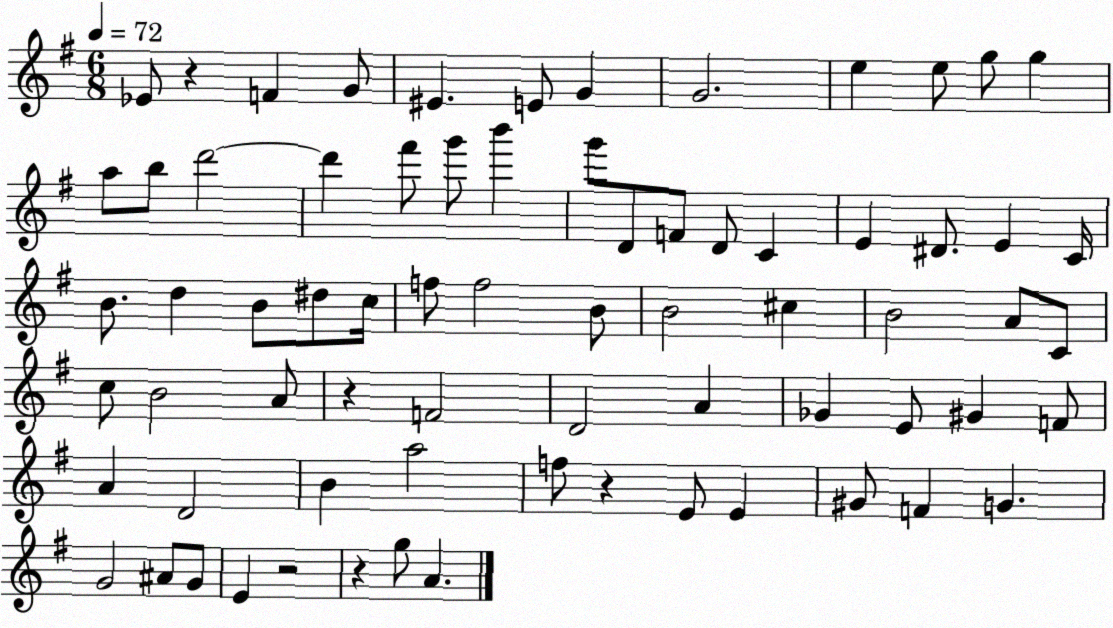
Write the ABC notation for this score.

X:1
T:
M:6/8
L:1/8
Q:1/4=72
K:G
_E z2 =F2 G | ^E3 =E G2 | G6 | e2 e g g2 |
a b d'4- | d'2 f' g' b'2 | g' D =F D C2 | E2 ^D3/2 E2 C/2 |
B3/2 d2 B ^d c/2 | =f =f4 B | B4 ^c2 | B4 A C |
c B4 A | z2 =F4 | D4 A2 | _G2 E ^G2 =F |
A2 D4 | B2 a4 | =f z2 E E2 | ^G =F2 =G3 |
G4 ^A G | E2 z4 | z2 g A3 |]